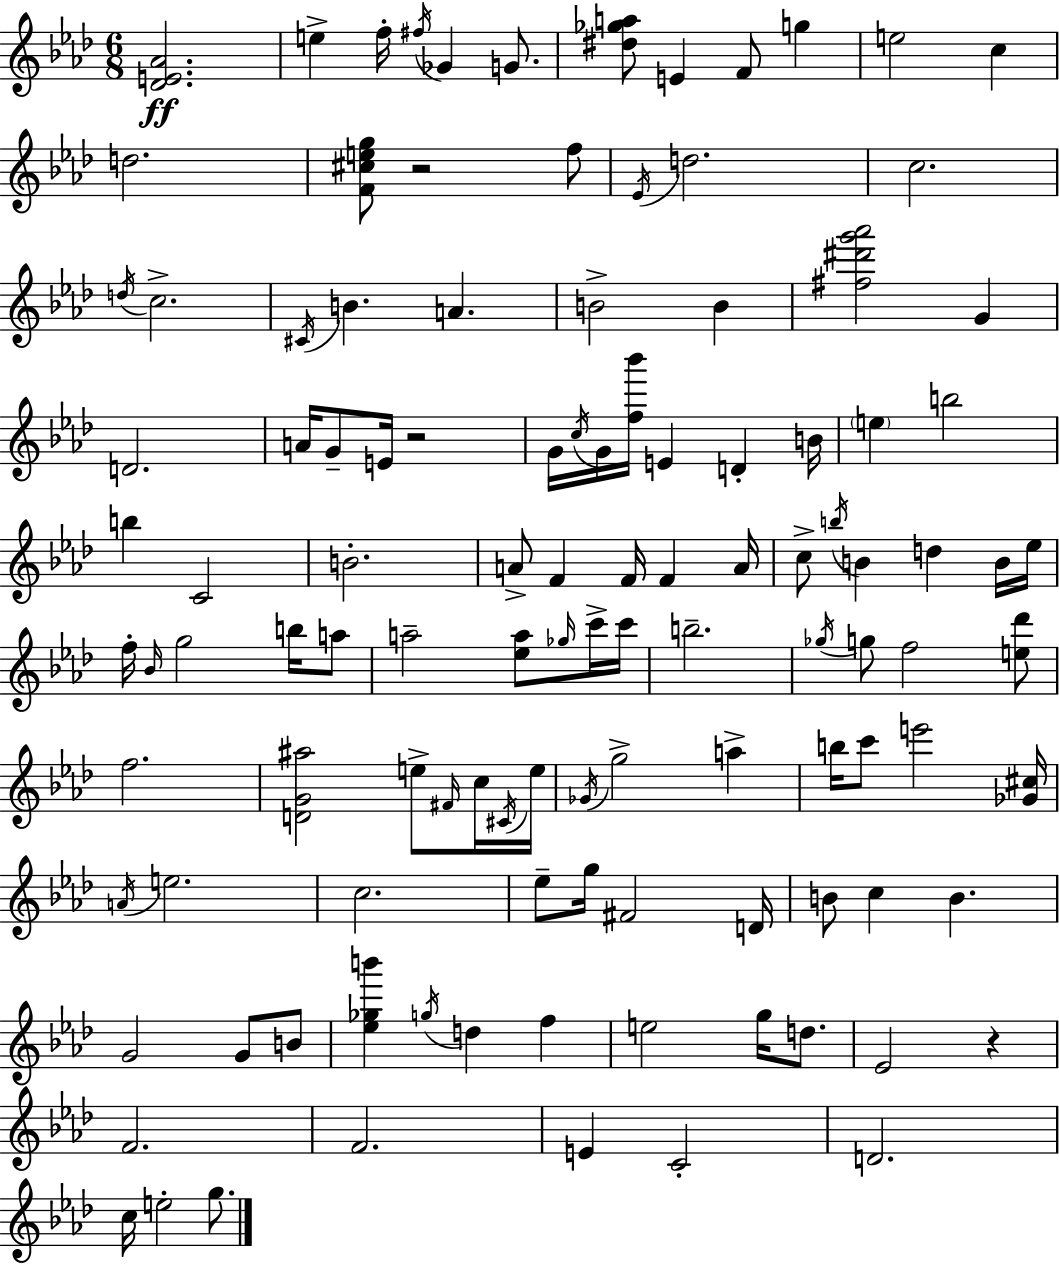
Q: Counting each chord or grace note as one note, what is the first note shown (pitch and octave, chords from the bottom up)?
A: [Db4,E4,Ab4]